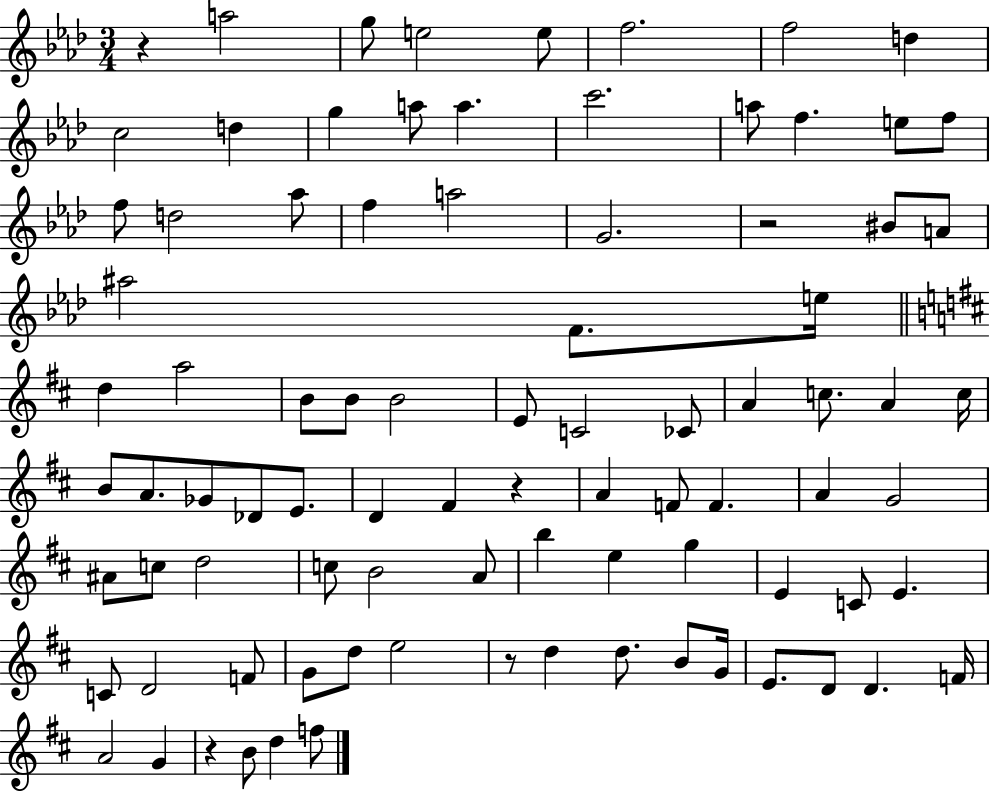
R/q A5/h G5/e E5/h E5/e F5/h. F5/h D5/q C5/h D5/q G5/q A5/e A5/q. C6/h. A5/e F5/q. E5/e F5/e F5/e D5/h Ab5/e F5/q A5/h G4/h. R/h B#4/e A4/e A#5/h F4/e. E5/s D5/q A5/h B4/e B4/e B4/h E4/e C4/h Cb4/e A4/q C5/e. A4/q C5/s B4/e A4/e. Gb4/e Db4/e E4/e. D4/q F#4/q R/q A4/q F4/e F4/q. A4/q G4/h A#4/e C5/e D5/h C5/e B4/h A4/e B5/q E5/q G5/q E4/q C4/e E4/q. C4/e D4/h F4/e G4/e D5/e E5/h R/e D5/q D5/e. B4/e G4/s E4/e. D4/e D4/q. F4/s A4/h G4/q R/q B4/e D5/q F5/e